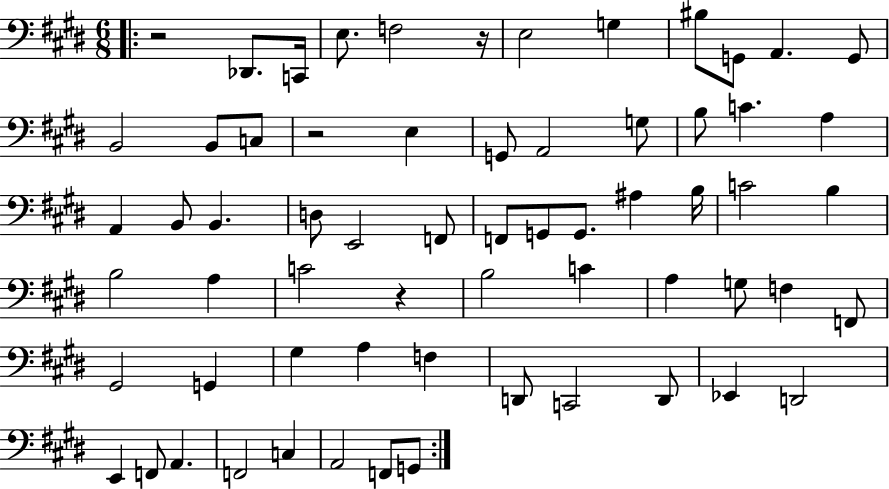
R/h Db2/e. C2/s E3/e. F3/h R/s E3/h G3/q B#3/e G2/e A2/q. G2/e B2/h B2/e C3/e R/h E3/q G2/e A2/h G3/e B3/e C4/q. A3/q A2/q B2/e B2/q. D3/e E2/h F2/e F2/e G2/e G2/e. A#3/q B3/s C4/h B3/q B3/h A3/q C4/h R/q B3/h C4/q A3/q G3/e F3/q F2/e G#2/h G2/q G#3/q A3/q F3/q D2/e C2/h D2/e Eb2/q D2/h E2/q F2/e A2/q. F2/h C3/q A2/h F2/e G2/e